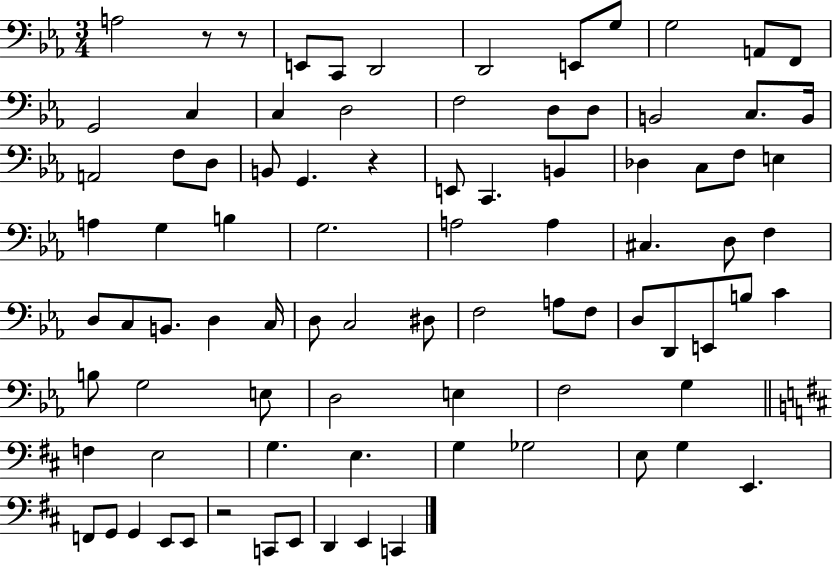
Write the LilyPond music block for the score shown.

{
  \clef bass
  \numericTimeSignature
  \time 3/4
  \key ees \major
  a2 r8 r8 | e,8 c,8 d,2 | d,2 e,8 g8 | g2 a,8 f,8 | \break g,2 c4 | c4 d2 | f2 d8 d8 | b,2 c8. b,16 | \break a,2 f8 d8 | b,8 g,4. r4 | e,8 c,4. b,4 | des4 c8 f8 e4 | \break a4 g4 b4 | g2. | a2 a4 | cis4. d8 f4 | \break d8 c8 b,8. d4 c16 | d8 c2 dis8 | f2 a8 f8 | d8 d,8 e,8 b8 c'4 | \break b8 g2 e8 | d2 e4 | f2 g4 | \bar "||" \break \key d \major f4 e2 | g4. e4. | g4 ges2 | e8 g4 e,4. | \break f,8 g,8 g,4 e,8 e,8 | r2 c,8 e,8 | d,4 e,4 c,4 | \bar "|."
}